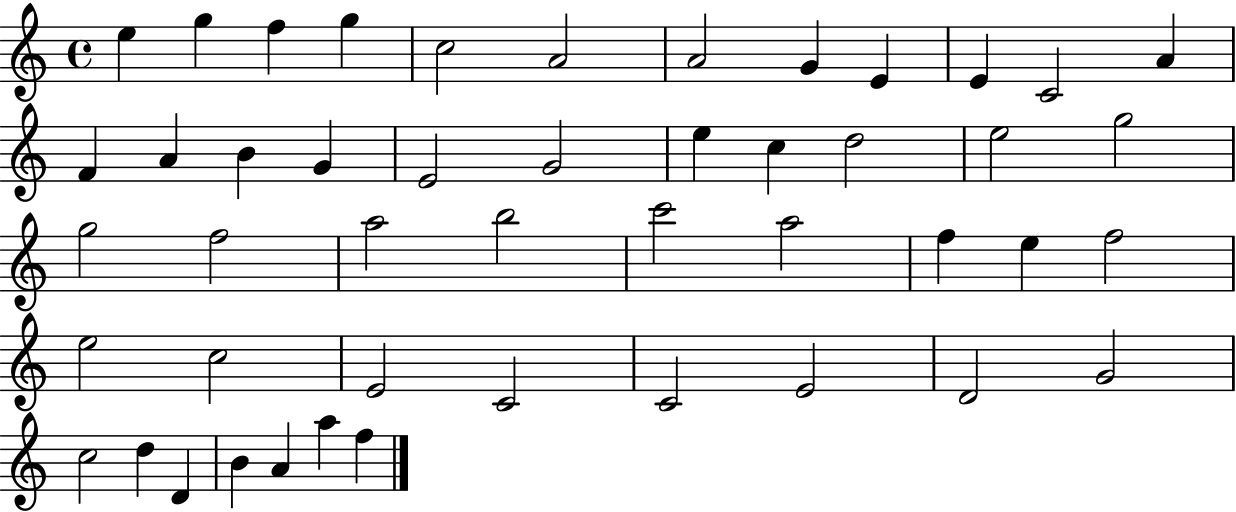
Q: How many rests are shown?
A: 0